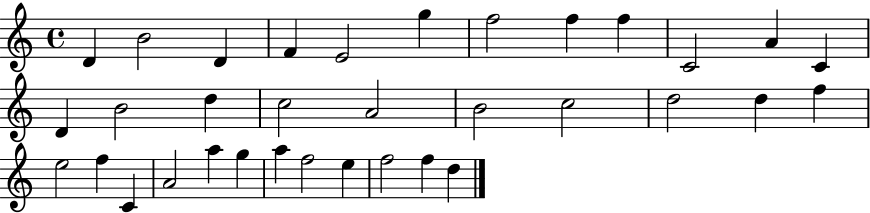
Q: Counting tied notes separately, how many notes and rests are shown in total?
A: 34